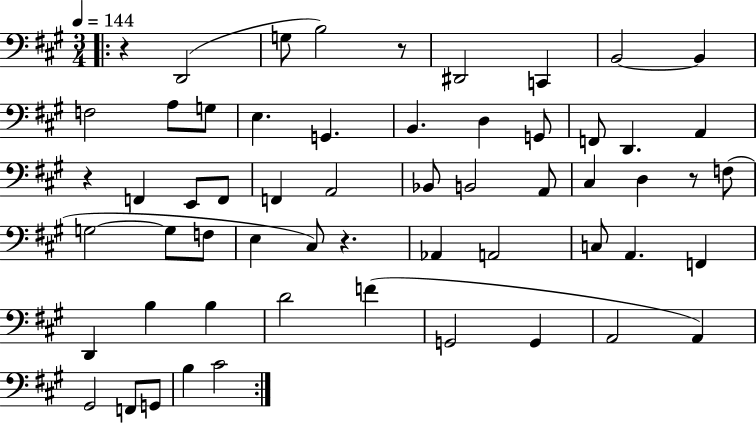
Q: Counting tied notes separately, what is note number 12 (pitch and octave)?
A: G2